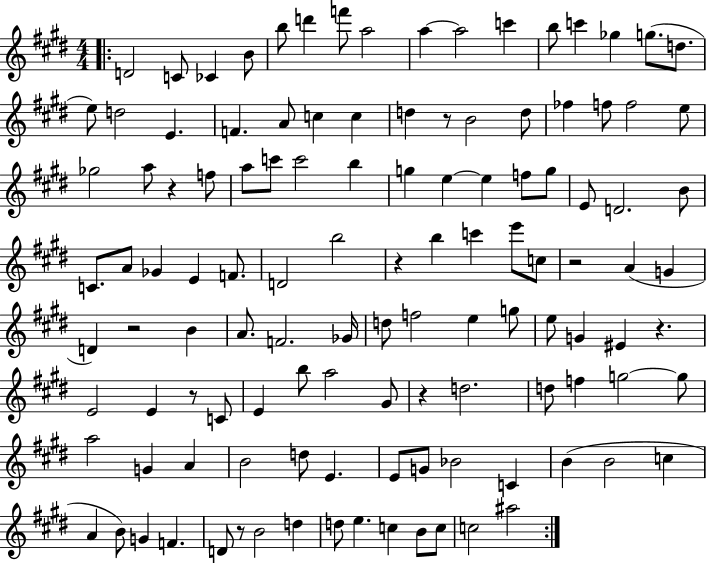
D4/h C4/e Cb4/q B4/e B5/e D6/q F6/e A5/h A5/q A5/h C6/q B5/e C6/q Gb5/q G5/e. D5/e. E5/e D5/h E4/q. F4/q. A4/e C5/q C5/q D5/q R/e B4/h D5/e Fb5/q F5/e F5/h E5/e Gb5/h A5/e R/q F5/e A5/e C6/e C6/h B5/q G5/q E5/q E5/q F5/e G5/e E4/e D4/h. B4/e C4/e. A4/e Gb4/q E4/q F4/e. D4/h B5/h R/q B5/q C6/q E6/e C5/e R/h A4/q G4/q D4/q R/h B4/q A4/e. F4/h. Gb4/s D5/e F5/h E5/q G5/e E5/e G4/q E#4/q R/q. E4/h E4/q R/e C4/e E4/q B5/e A5/h G#4/e R/q D5/h. D5/e F5/q G5/h G5/e A5/h G4/q A4/q B4/h D5/e E4/q. E4/e G4/e Bb4/h C4/q B4/q B4/h C5/q A4/q B4/e G4/q F4/q. D4/e R/e B4/h D5/q D5/e E5/q. C5/q B4/e C5/e C5/h A#5/h